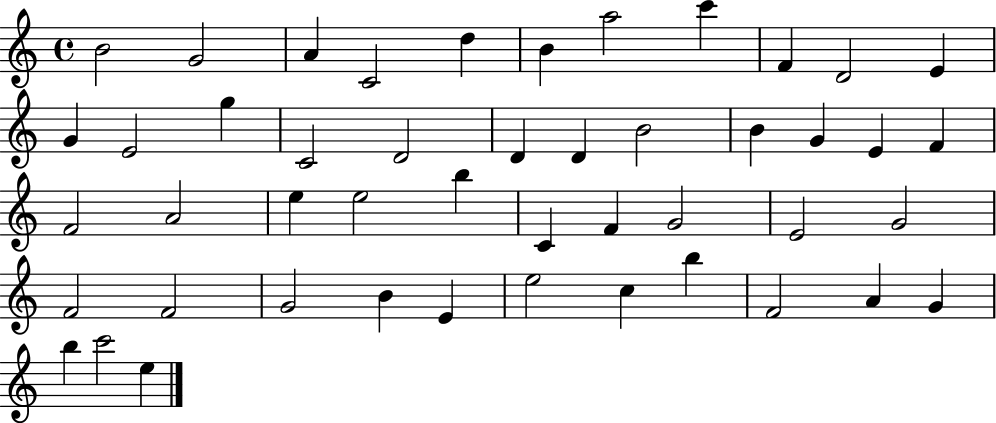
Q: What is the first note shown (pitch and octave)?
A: B4